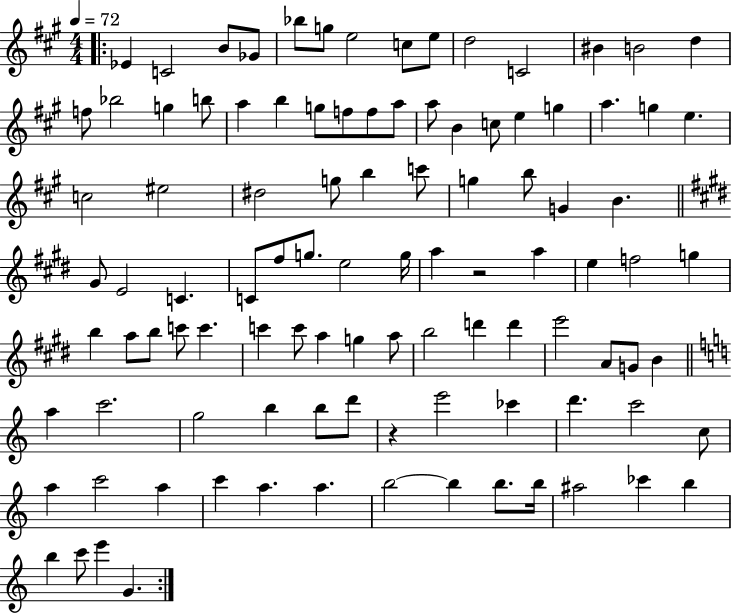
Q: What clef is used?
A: treble